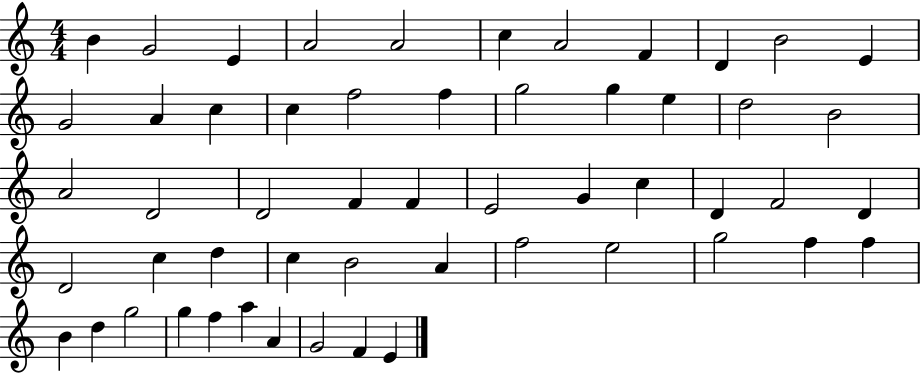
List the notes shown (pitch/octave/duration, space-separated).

B4/q G4/h E4/q A4/h A4/h C5/q A4/h F4/q D4/q B4/h E4/q G4/h A4/q C5/q C5/q F5/h F5/q G5/h G5/q E5/q D5/h B4/h A4/h D4/h D4/h F4/q F4/q E4/h G4/q C5/q D4/q F4/h D4/q D4/h C5/q D5/q C5/q B4/h A4/q F5/h E5/h G5/h F5/q F5/q B4/q D5/q G5/h G5/q F5/q A5/q A4/q G4/h F4/q E4/q